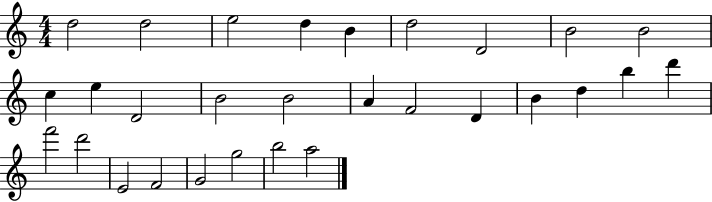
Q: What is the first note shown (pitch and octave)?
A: D5